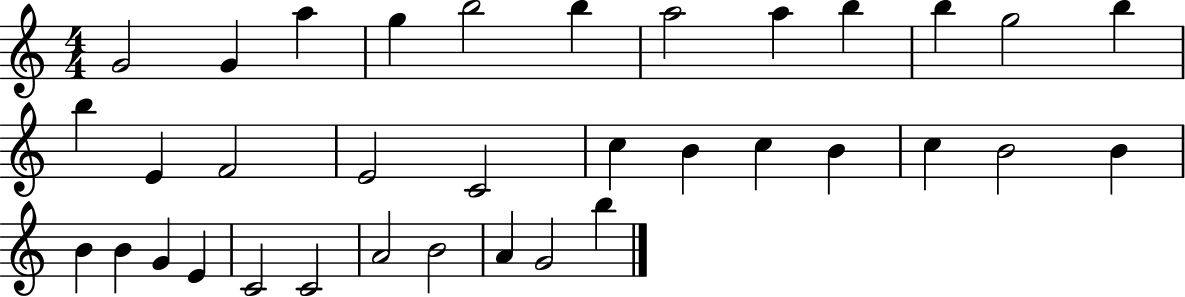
G4/h G4/q A5/q G5/q B5/h B5/q A5/h A5/q B5/q B5/q G5/h B5/q B5/q E4/q F4/h E4/h C4/h C5/q B4/q C5/q B4/q C5/q B4/h B4/q B4/q B4/q G4/q E4/q C4/h C4/h A4/h B4/h A4/q G4/h B5/q